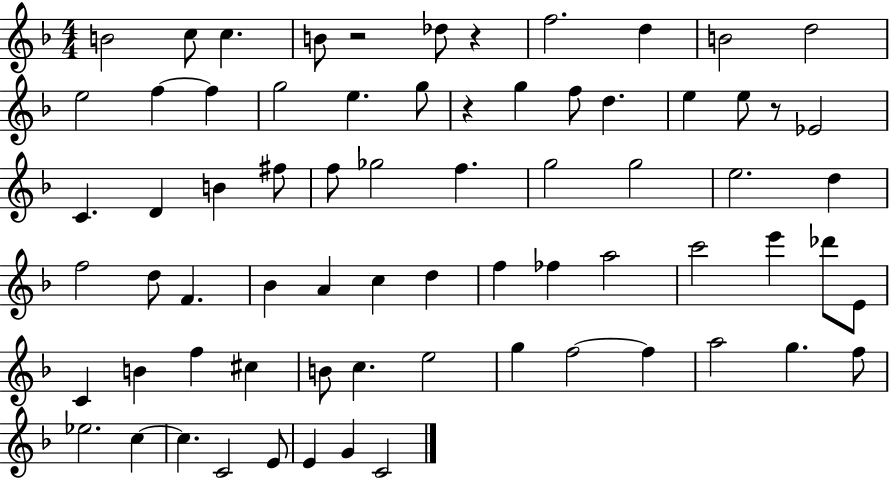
B4/h C5/e C5/q. B4/e R/h Db5/e R/q F5/h. D5/q B4/h D5/h E5/h F5/q F5/q G5/h E5/q. G5/e R/q G5/q F5/e D5/q. E5/q E5/e R/e Eb4/h C4/q. D4/q B4/q F#5/e F5/e Gb5/h F5/q. G5/h G5/h E5/h. D5/q F5/h D5/e F4/q. Bb4/q A4/q C5/q D5/q F5/q Fb5/q A5/h C6/h E6/q Db6/e E4/e C4/q B4/q F5/q C#5/q B4/e C5/q. E5/h G5/q F5/h F5/q A5/h G5/q. F5/e Eb5/h. C5/q C5/q. C4/h E4/e E4/q G4/q C4/h